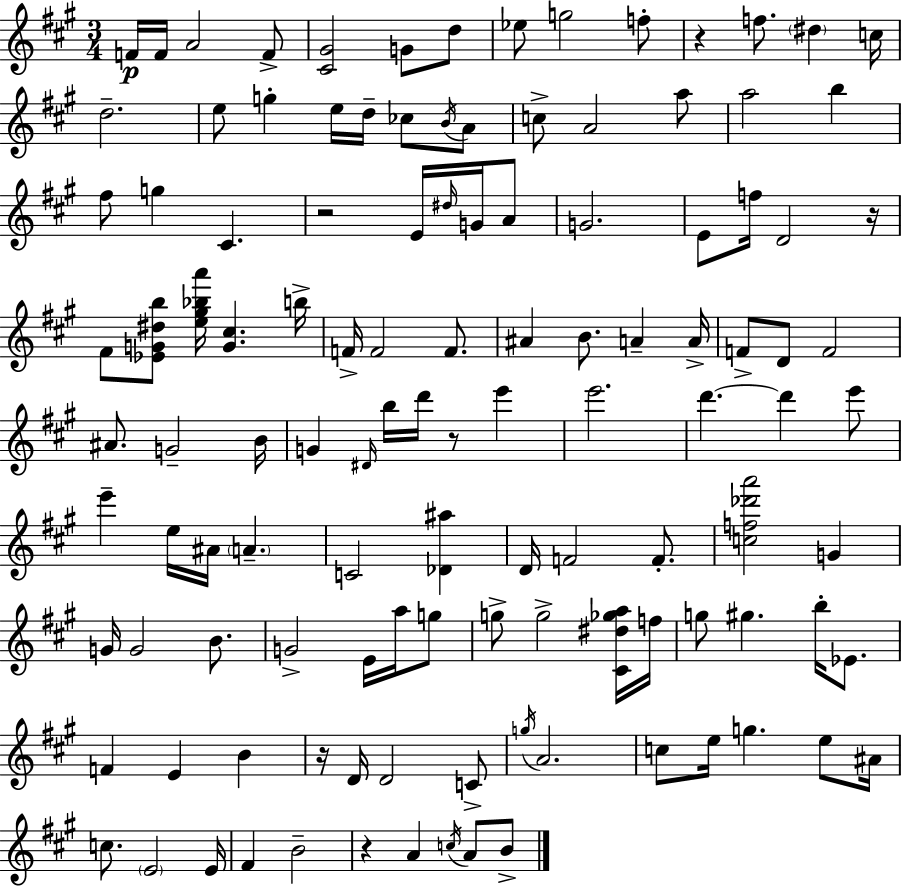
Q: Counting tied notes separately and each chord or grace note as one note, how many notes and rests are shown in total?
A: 118